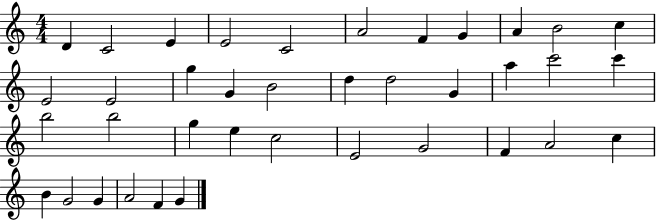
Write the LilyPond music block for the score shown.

{
  \clef treble
  \numericTimeSignature
  \time 4/4
  \key c \major
  d'4 c'2 e'4 | e'2 c'2 | a'2 f'4 g'4 | a'4 b'2 c''4 | \break e'2 e'2 | g''4 g'4 b'2 | d''4 d''2 g'4 | a''4 c'''2 c'''4 | \break b''2 b''2 | g''4 e''4 c''2 | e'2 g'2 | f'4 a'2 c''4 | \break b'4 g'2 g'4 | a'2 f'4 g'4 | \bar "|."
}